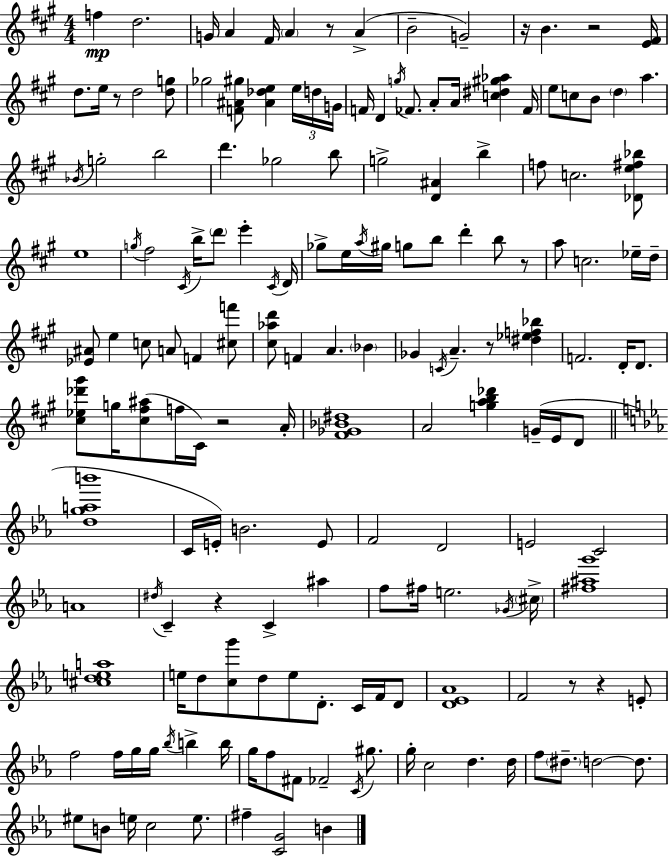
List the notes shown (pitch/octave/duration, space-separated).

F5/q D5/h. G4/s A4/q F#4/s A4/q R/e A4/q B4/h G4/h R/s B4/q. R/h [E4,F#4]/s D5/e. E5/s R/e D5/h [D5,G5]/e Gb5/h [F4,A#4,G#5]/e [A#4,Db5,E5]/q 3(E5/s D5/s G4/s) F4/s D4/q {G5/s} Fb4/e. A4/e A4/s [C5,D#5,G#5,Ab5]/q Fb4/s E5/e C5/e B4/e D5/q A5/q. {Bb4/s} G5/h B5/h D6/q. Gb5/h B5/e G5/h [D4,A#4]/q B5/q F5/e C5/h. [Db4,E5,F#5,Bb5]/e E5/w {G5/s} F#5/h {C#4/s} B5/s D6/e E6/q {C#4/s} D4/s Gb5/e E5/s {A5/s} G#5/s G5/e B5/e D6/q B5/e R/e A5/e C5/h. Eb5/s D5/s [Eb4,A#4]/e E5/q C5/e A4/e F4/q [C#5,F6]/e [C#5,Ab5,D6]/e F4/q A4/q. Bb4/q Gb4/q {C4/s} A4/q. R/e [D#5,Eb5,F5,Bb5]/q F4/h. D4/s D4/e. [C#5,Eb5,Db6,G#6]/e G5/s [C#5,F#5,A#5]/e F5/s C#4/s R/h A4/s [F#4,Gb4,Bb4,D#5]/w A4/h [G5,A5,B5,Db6]/q G4/s E4/s D4/e [D5,G5,A5,B6]/w C4/s E4/s B4/h. E4/e F4/h D4/h E4/h C4/h A4/w {D#5/s} C4/q R/q C4/q A#5/q F5/e F#5/s E5/h. {Gb4/s} C#5/s [F#5,A#5,G6]/w [C#5,D5,E5,A5]/w E5/s D5/e [C5,G6]/e D5/e E5/e D4/e. C4/s F4/s D4/e [D4,Eb4,Ab4]/w F4/h R/e R/q E4/e F5/h F5/s G5/s G5/s {Bb5/s} B5/q B5/s G5/s F5/e F#4/e Fb4/h {C4/s} G#5/e. G5/s C5/h D5/q. D5/s F5/e D#5/e. D5/h D5/e. E#5/e B4/e E5/s C5/h E5/e. F#5/q [C4,G4]/h B4/q